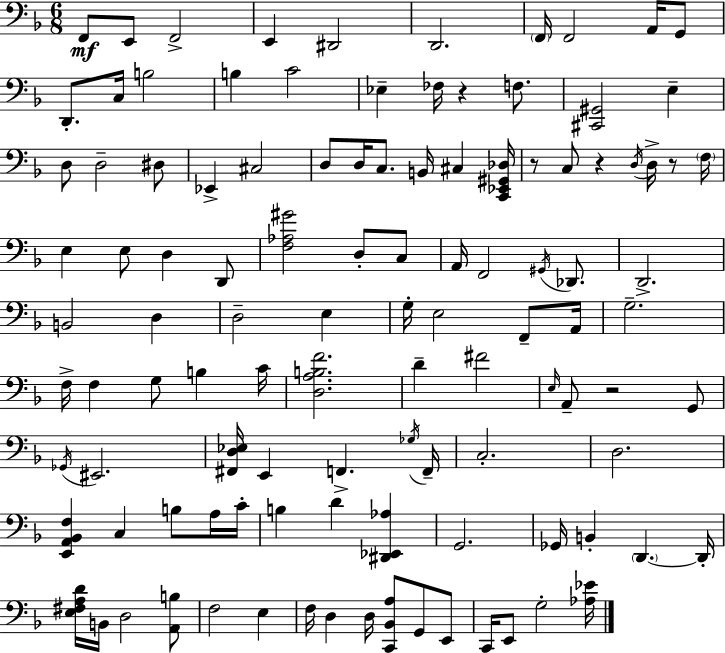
{
  \clef bass
  \numericTimeSignature
  \time 6/8
  \key d \minor
  f,8\mf e,8 f,2-> | e,4 dis,2 | d,2. | \parenthesize f,16 f,2 a,16 g,8 | \break d,8.-. c16 b2 | b4 c'2 | ees4-- fes16 r4 f8. | <cis, gis,>2 e4-- | \break d8 d2-- dis8 | ees,4-> cis2 | d8 d16 c8. b,16 cis4 <c, ees, gis, des>16 | r8 c8 r4 \acciaccatura { d16 } d16-> r8 \parenthesize f16 | \break e4 e8 d4 d,8 | <f aes gis'>2 d8-. c8 | a,16 f,2 \acciaccatura { gis,16 } des,8. | d,2.-> | \break b,2 d4 | d2-- e4 | g16-. e2 f,8-- a,16 | g2.-- | \break f16-> f4 g8 b4 c'16 | <d a b f'>2. | d'4-- fis'2 | \grace { e16 } a,8-- r2 g,8 | \break \acciaccatura { ges,16 } eis,2. | <fis, d ees>16 e,4 f,4.-> \acciaccatura { ges16 } f,16-- | c2.-. | d2. | \break <e, a, bes, f>4 c4 b8 a16 c'16-. | b4 d'4 <dis, ees, aes>4 | g,2. | ges,16 b,4-. \parenthesize d,4.~ d,16-. | \break <e fis a d'>16 b,16 d2 <a, b>8 | f2 e4 | f16 d4 d16 <c, bes, a>8 g,8 e,8 | c,16 e,8 g2-. <aes ees'>16 | \break \bar "|."
}